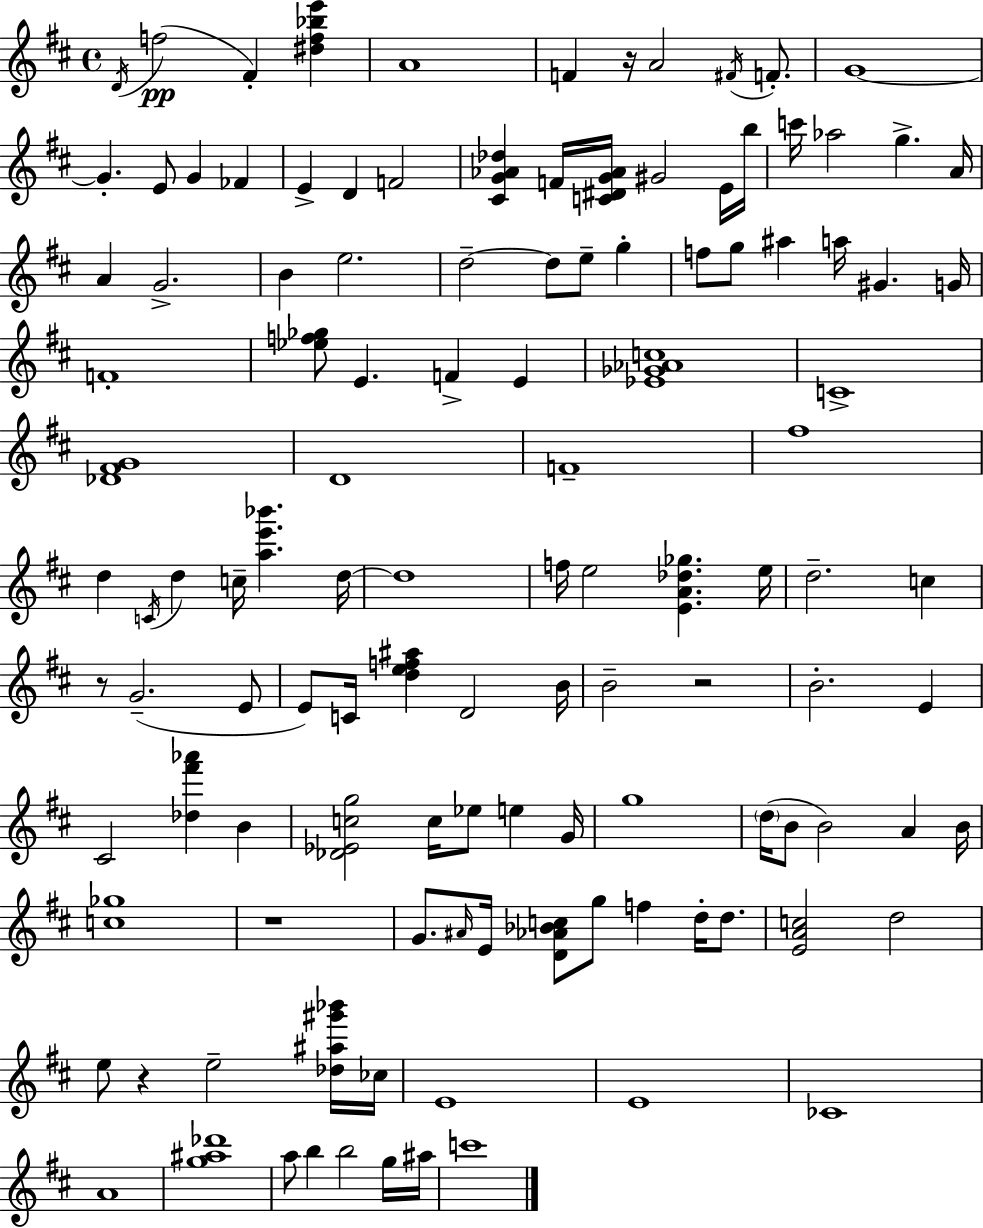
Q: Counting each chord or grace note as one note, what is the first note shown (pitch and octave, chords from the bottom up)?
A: D4